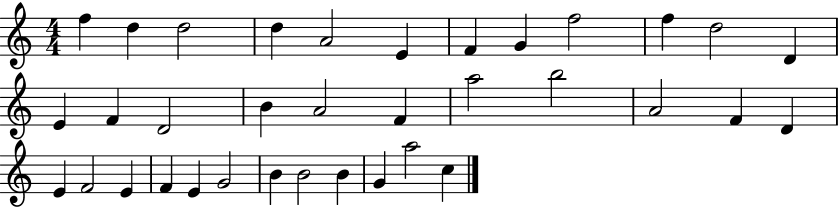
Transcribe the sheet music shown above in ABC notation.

X:1
T:
M:4/4
L:1/8
K:C
f2 d2 d4 | d2 A4 E2 | F2 G2 f4 | f2 d4 D2 |
E2 F2 D4 | B2 A4 F2 | a4 b4 | A4 F2 D2 |
E2 F4 E2 | F2 E2 G4 | B2 B4 B2 | G2 a4 c2 |]